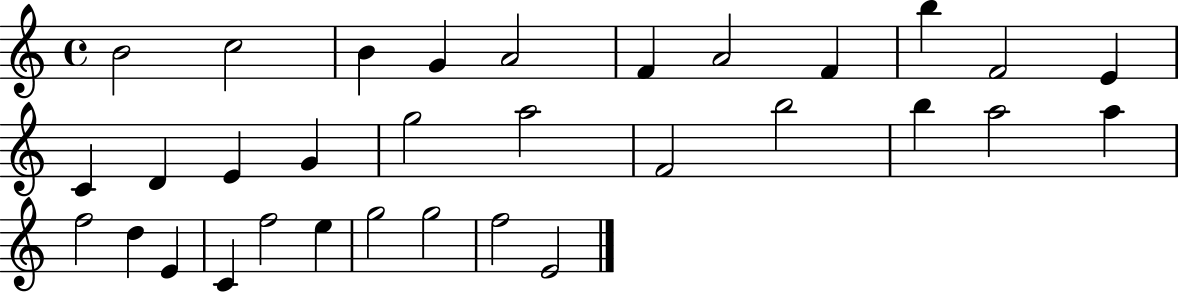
{
  \clef treble
  \time 4/4
  \defaultTimeSignature
  \key c \major
  b'2 c''2 | b'4 g'4 a'2 | f'4 a'2 f'4 | b''4 f'2 e'4 | \break c'4 d'4 e'4 g'4 | g''2 a''2 | f'2 b''2 | b''4 a''2 a''4 | \break f''2 d''4 e'4 | c'4 f''2 e''4 | g''2 g''2 | f''2 e'2 | \break \bar "|."
}